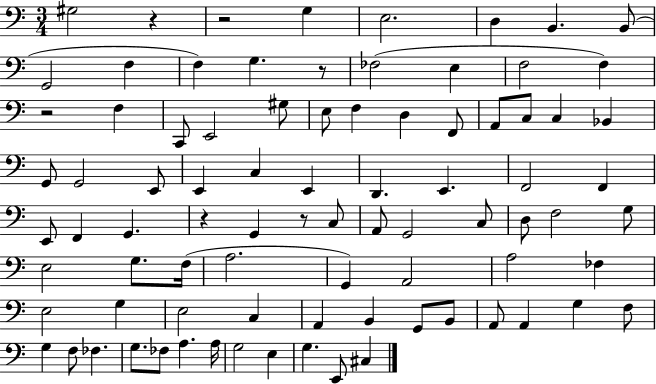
X:1
T:
M:3/4
L:1/8
K:C clef=bass
^G,4 z2 | z4 G,2 | E,6 | D,2 B,,3 (B,, |
G,,4 F,2 | F,2) G,3 z | (_F,4 E,2 | F,4 F,2) |
z4 F,2 | C,, E,,4 ^G, | E, F,2 D,2 F,, | A,, C, C,2 _B,,2 |
G,, G,,4 E,, | E,,2 C,2 E,,2 | D,,3 E,,3 | F,,4 F,,2 |
E,, F,,2 G,,3 | z2 G,,2 z C, | A,, G,,4 C, | D, F,4 G, |
E,4 G,3/2 (F,/2 | A,6 | G,,2) A,,4 | A,4 _F,2 |
E,4 G,2 | E,4 C,2 | A,,2 B,,2 G,, B,, | A,, A,,2 G,2 F, |
G,2 F, _F,3 | G,3/2 _F, A,3 A,/2 | G,4 E,2 | G,3 E,, ^C,2 |]